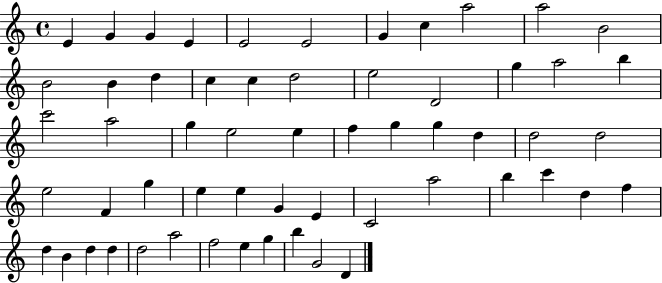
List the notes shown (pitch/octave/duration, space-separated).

E4/q G4/q G4/q E4/q E4/h E4/h G4/q C5/q A5/h A5/h B4/h B4/h B4/q D5/q C5/q C5/q D5/h E5/h D4/h G5/q A5/h B5/q C6/h A5/h G5/q E5/h E5/q F5/q G5/q G5/q D5/q D5/h D5/h E5/h F4/q G5/q E5/q E5/q G4/q E4/q C4/h A5/h B5/q C6/q D5/q F5/q D5/q B4/q D5/q D5/q D5/h A5/h F5/h E5/q G5/q B5/q G4/h D4/q